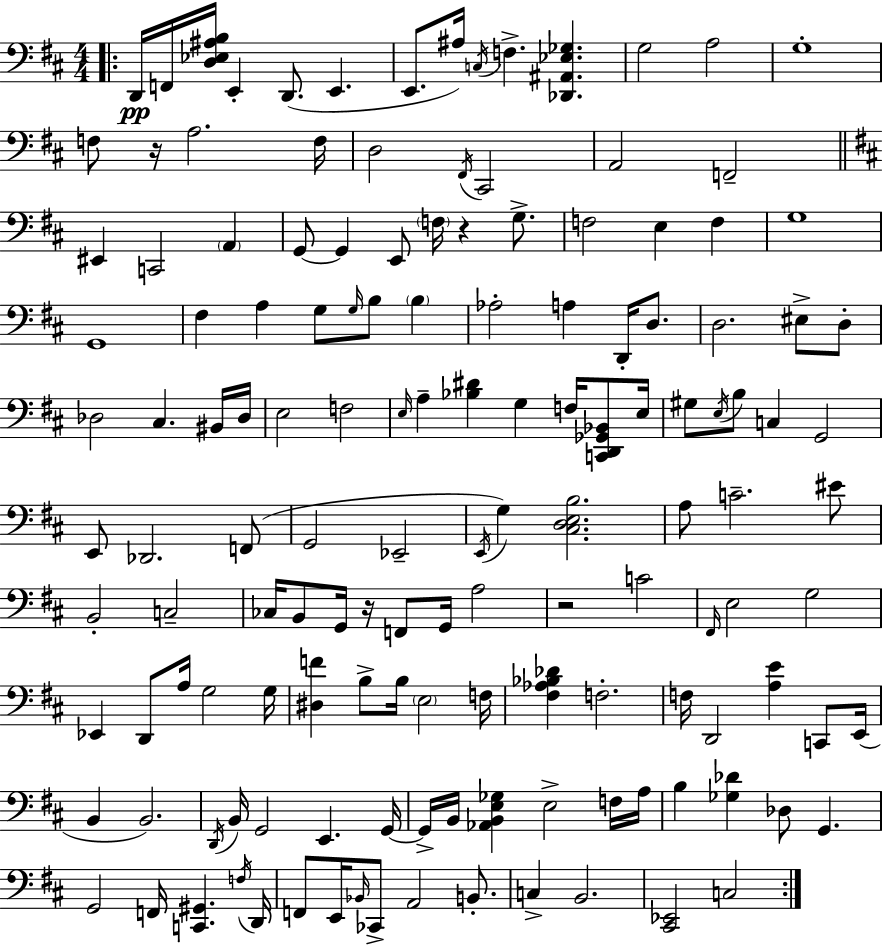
{
  \clef bass
  \numericTimeSignature
  \time 4/4
  \key d \major
  \repeat volta 2 { \bar ".|:" d,16\pp f,16 <d ees ais b>16 e,4-. d,8.( e,4. | e,8. ais16) \acciaccatura { c16 } f4.-> <des, ais, ees ges>4. | g2 a2 | g1-. | \break f8 r16 a2. f16 | d2 \acciaccatura { fis,16 } cis,2 | a,2 f,2-- | \bar "||" \break \key d \major eis,4 c,2 \parenthesize a,4 | g,8~ g,4 e,8 \parenthesize f16 r4 g8.-> | f2 e4 f4 | g1 | \break g,1 | fis4 a4 g8 \grace { g16 } b8 \parenthesize b4 | aes2-. a4 d,16-. d8. | d2. eis8-> d8-. | \break des2 cis4. bis,16 des16 | e2 f2 | \grace { e16 } a4-- <bes dis'>4 g4 f16 <c, d, ges, bes,>8 e16 | gis8 \acciaccatura { e16 } b8 c4 g,2 | \break e,8 des,2. f,8( | g,2 ees,2-- | \acciaccatura { e,16 } g4) <cis d e b>2. | a8 c'2.-- eis'8 | \break b,2-. c2-- | ces16 b,8 g,16 r16 f,8 g,16 a2 | r2 c'2 | \grace { fis,16 } e2 g2 | \break ees,4 d,8 a16 g2 g16 | <dis f'>4 b8-> b16 \parenthesize e2 f16 | <fis aes bes des'>4 f2.-. | f16 d,2 <a e'>4 c,8 e,16( | \break b,4 b,2.) | \acciaccatura { d,16 } b,16 g,2 e,4. g,16~ | g,16-> b,16 <aes, b, e ges>4 e2-> f16 a16 | b4 <ges des'>4 des8 g,4. | \break g,2 f,16 <c, gis,>4. \acciaccatura { f16 } d,16 | f,8 e,16 \grace { bes,16 } ces,8-> a,2 b,8.-. | c4-> b,2. | <cis, ees,>2 c2 | \break }
}